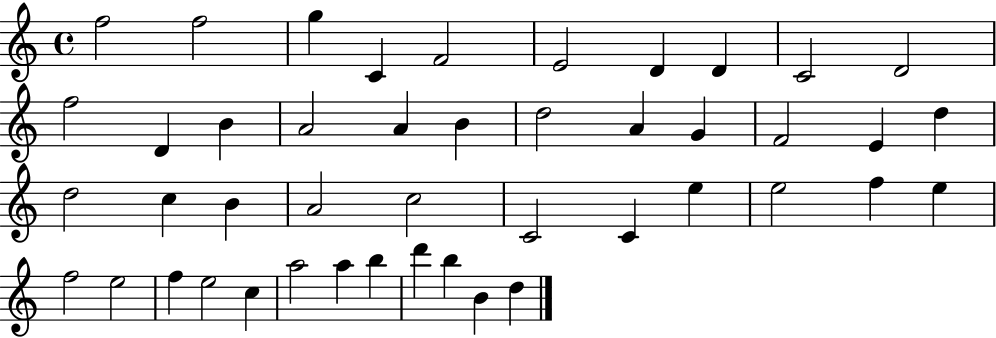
{
  \clef treble
  \time 4/4
  \defaultTimeSignature
  \key c \major
  f''2 f''2 | g''4 c'4 f'2 | e'2 d'4 d'4 | c'2 d'2 | \break f''2 d'4 b'4 | a'2 a'4 b'4 | d''2 a'4 g'4 | f'2 e'4 d''4 | \break d''2 c''4 b'4 | a'2 c''2 | c'2 c'4 e''4 | e''2 f''4 e''4 | \break f''2 e''2 | f''4 e''2 c''4 | a''2 a''4 b''4 | d'''4 b''4 b'4 d''4 | \break \bar "|."
}